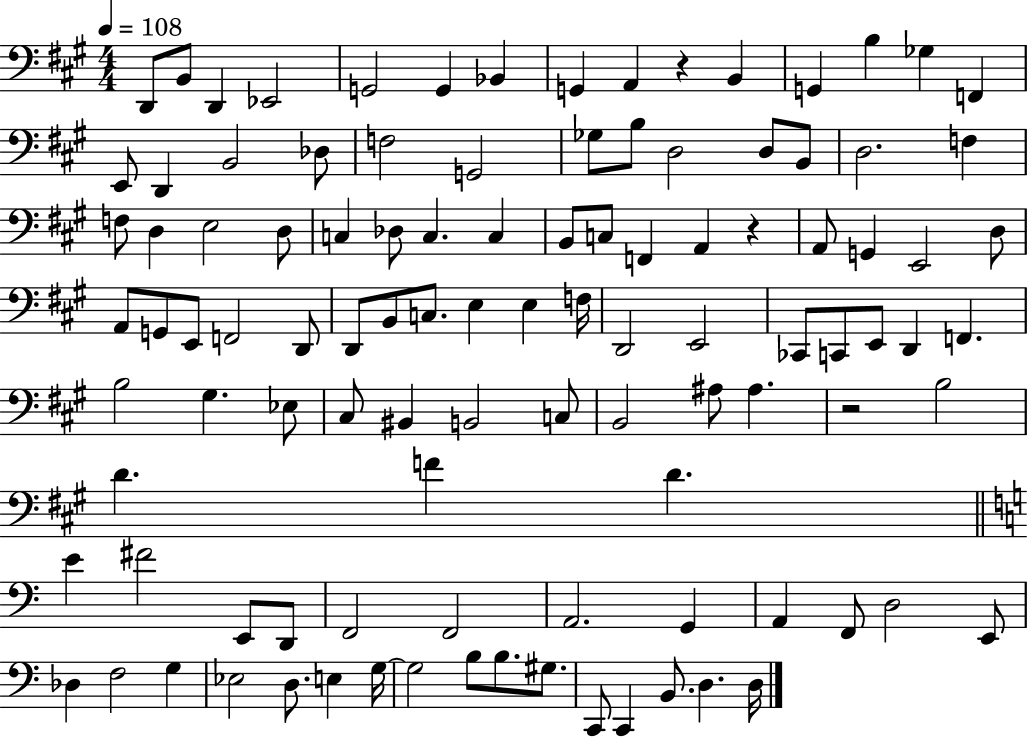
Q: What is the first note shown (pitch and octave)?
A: D2